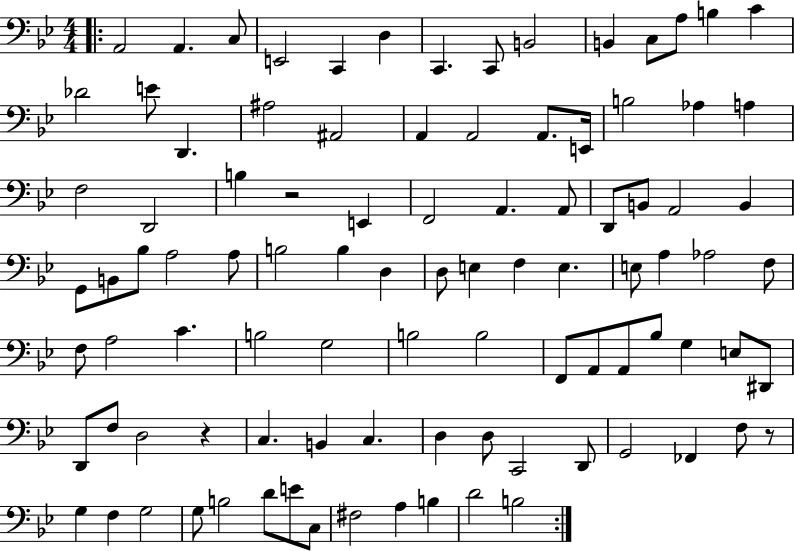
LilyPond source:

{
  \clef bass
  \numericTimeSignature
  \time 4/4
  \key bes \major
  \repeat volta 2 { \bar ".|:" a,2 a,4. c8 | e,2 c,4 d4 | c,4. c,8 b,2 | b,4 c8 a8 b4 c'4 | \break des'2 e'8 d,4. | ais2 ais,2 | a,4 a,2 a,8. e,16 | b2 aes4 a4 | \break f2 d,2 | b4 r2 e,4 | f,2 a,4. a,8 | d,8 b,8 a,2 b,4 | \break g,8 b,8 bes8 a2 a8 | b2 b4 d4 | d8 e4 f4 e4. | e8 a4 aes2 f8 | \break f8 a2 c'4. | b2 g2 | b2 b2 | f,8 a,8 a,8 bes8 g4 e8 dis,8 | \break d,8 f8 d2 r4 | c4. b,4 c4. | d4 d8 c,2 d,8 | g,2 fes,4 f8 r8 | \break g4 f4 g2 | g8 b2 d'8 e'8 c8 | fis2 a4 b4 | d'2 b2 | \break }
}